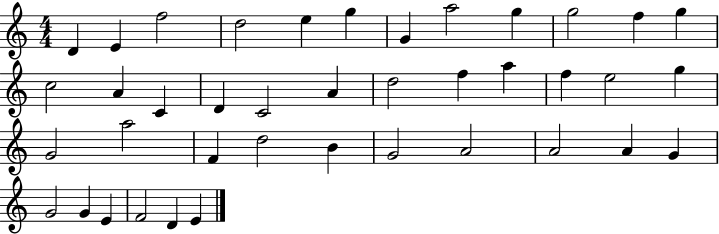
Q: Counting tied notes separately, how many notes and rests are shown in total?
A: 40